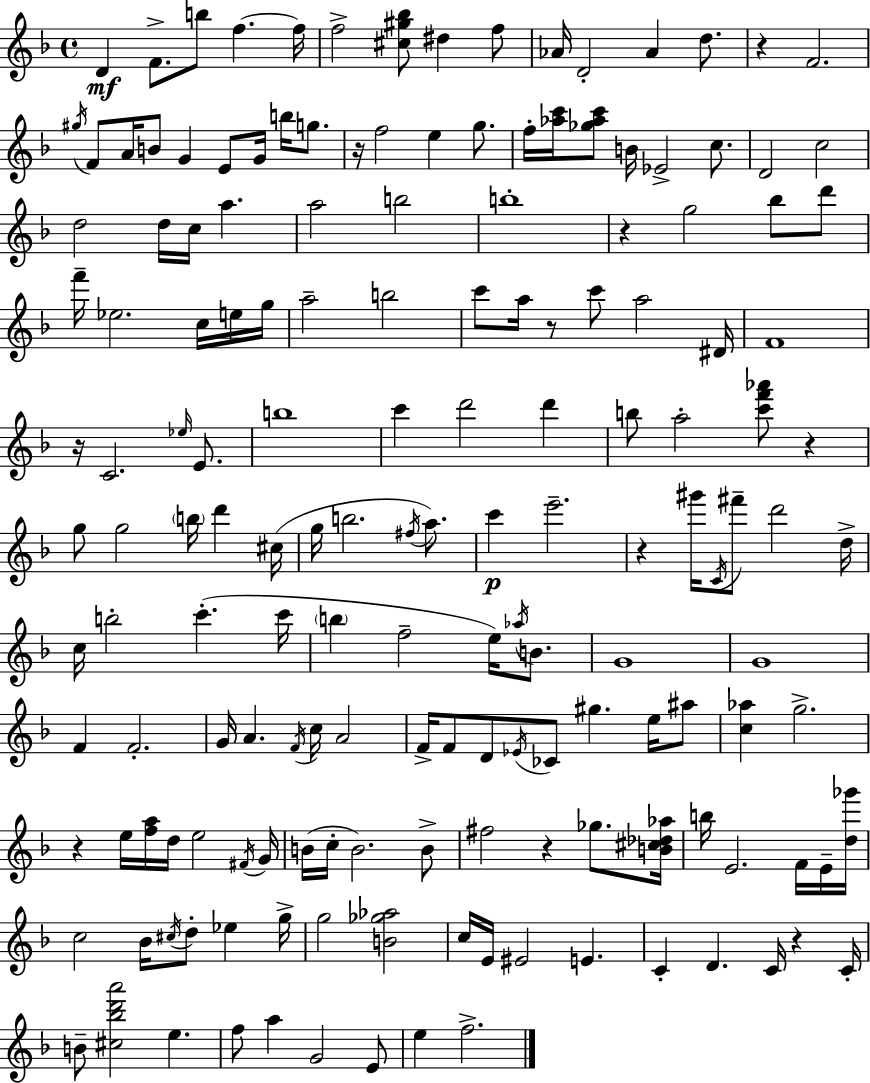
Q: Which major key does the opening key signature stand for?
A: F major